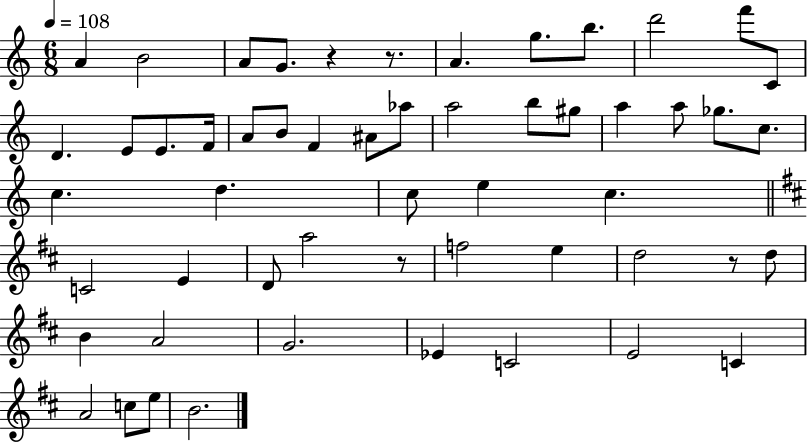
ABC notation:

X:1
T:
M:6/8
L:1/8
Q:1/4=108
K:C
A2 B4 | A G3/2 z2 z3/2 | A3 g3/2 b3/2 | d'4 f' C |
D3 E E3/2 F/2 | A B F2 ^A _a | a4 b ^g | a2 a _g3/2 c3/2 |
c3 d3 | c e2 c3 ||
K:D
=C4 E2 | D a4 z | =f4 e2 | d4 z d |
B2 A4 | G6 | _E2 =C4 | E4 =C2 |
A4 =c e | B6 |]